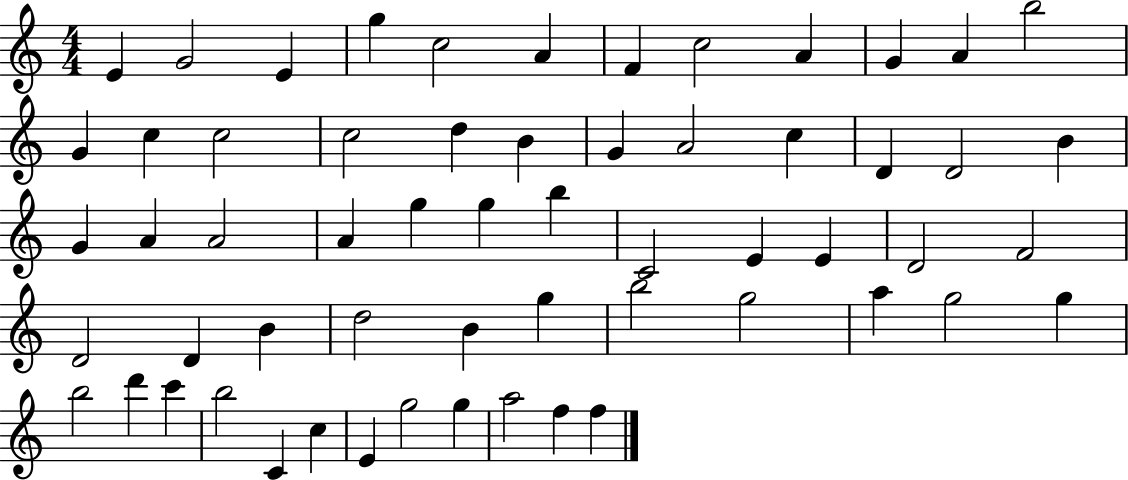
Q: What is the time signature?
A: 4/4